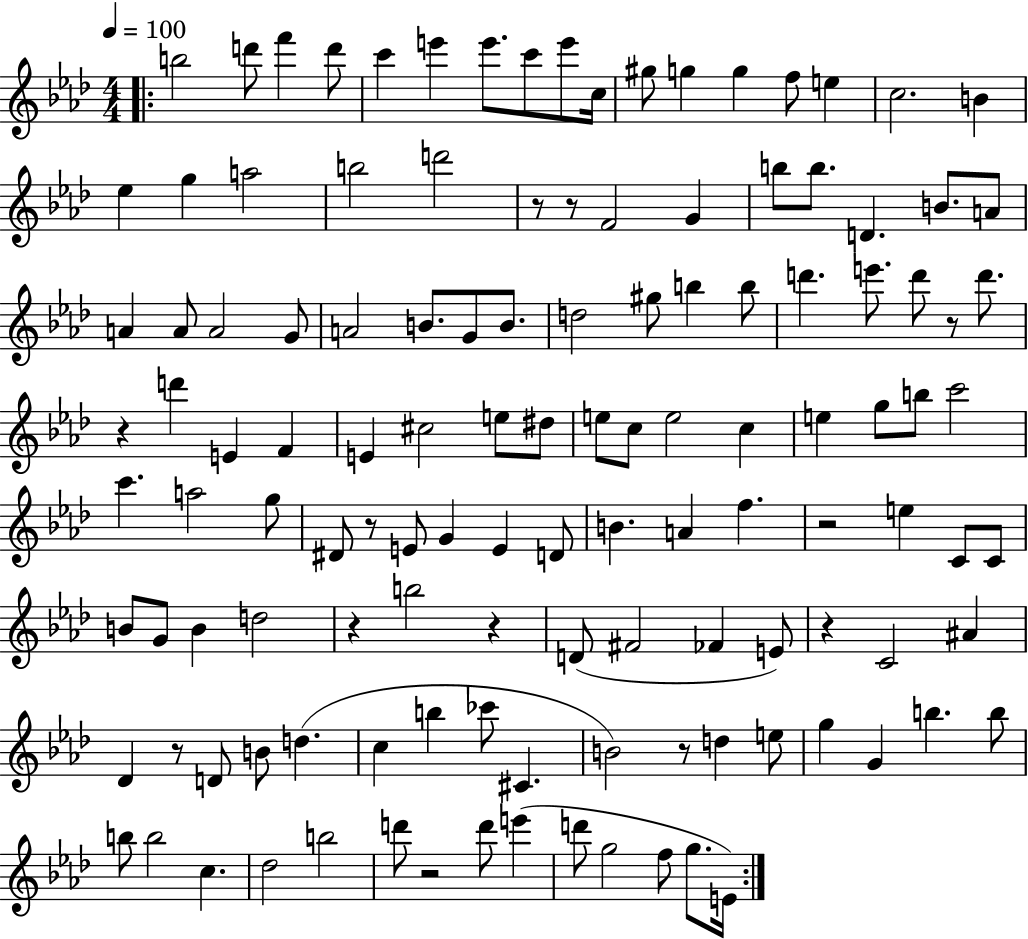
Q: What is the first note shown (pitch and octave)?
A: B5